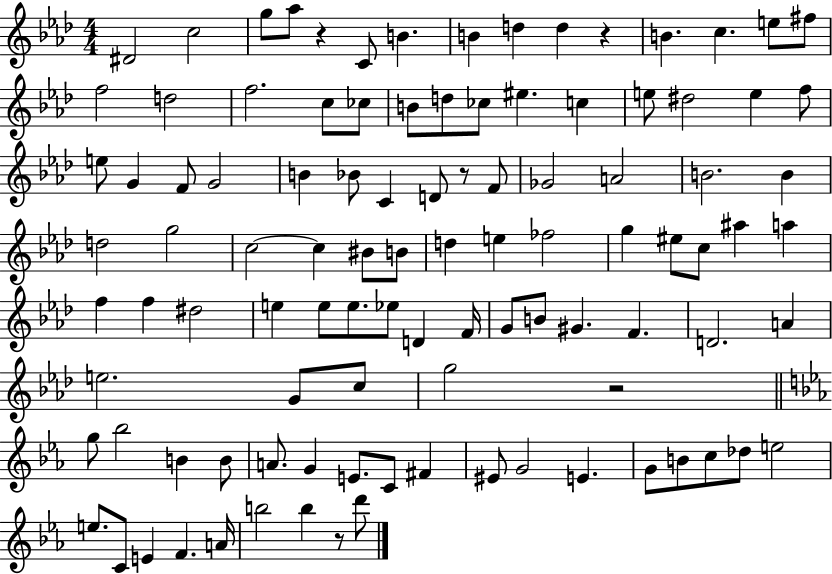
D#4/h C5/h G5/e Ab5/e R/q C4/e B4/q. B4/q D5/q D5/q R/q B4/q. C5/q. E5/e F#5/e F5/h D5/h F5/h. C5/e Cb5/e B4/e D5/e Cb5/e E#5/q. C5/q E5/e D#5/h E5/q F5/e E5/e G4/q F4/e G4/h B4/q Bb4/e C4/q D4/e R/e F4/e Gb4/h A4/h B4/h. B4/q D5/h G5/h C5/h C5/q B#4/e B4/e D5/q E5/q Fb5/h G5/q E#5/e C5/e A#5/q A5/q F5/q F5/q D#5/h E5/q E5/e E5/e. Eb5/e D4/q F4/s G4/e B4/e G#4/q. F4/q. D4/h. A4/q E5/h. G4/e C5/e G5/h R/h G5/e Bb5/h B4/q B4/e A4/e. G4/q E4/e. C4/e F#4/q E#4/e G4/h E4/q. G4/e B4/e C5/e Db5/e E5/h E5/e. C4/e E4/q F4/q. A4/s B5/h B5/q R/e D6/e